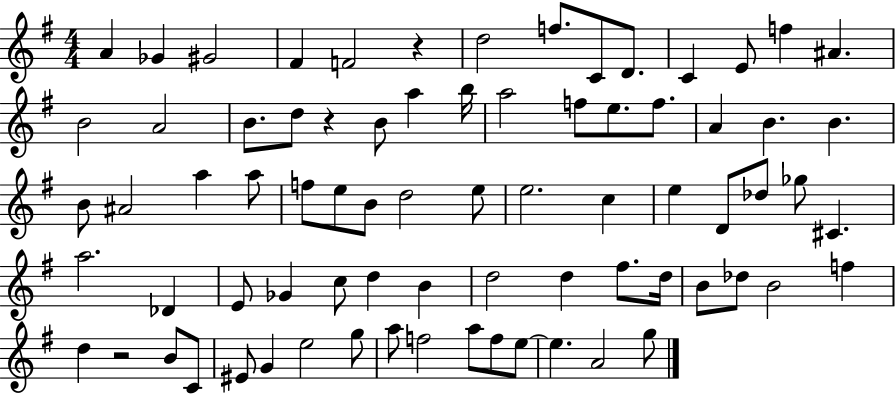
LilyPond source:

{
  \clef treble
  \numericTimeSignature
  \time 4/4
  \key g \major
  a'4 ges'4 gis'2 | fis'4 f'2 r4 | d''2 f''8. c'8 d'8. | c'4 e'8 f''4 ais'4. | \break b'2 a'2 | b'8. d''8 r4 b'8 a''4 b''16 | a''2 f''8 e''8. f''8. | a'4 b'4. b'4. | \break b'8 ais'2 a''4 a''8 | f''8 e''8 b'8 d''2 e''8 | e''2. c''4 | e''4 d'8 des''8 ges''8 cis'4. | \break a''2. des'4 | e'8 ges'4 c''8 d''4 b'4 | d''2 d''4 fis''8. d''16 | b'8 des''8 b'2 f''4 | \break d''4 r2 b'8 c'8 | eis'8 g'4 e''2 g''8 | a''8 f''2 a''8 f''8 e''8~ | e''4. a'2 g''8 | \break \bar "|."
}